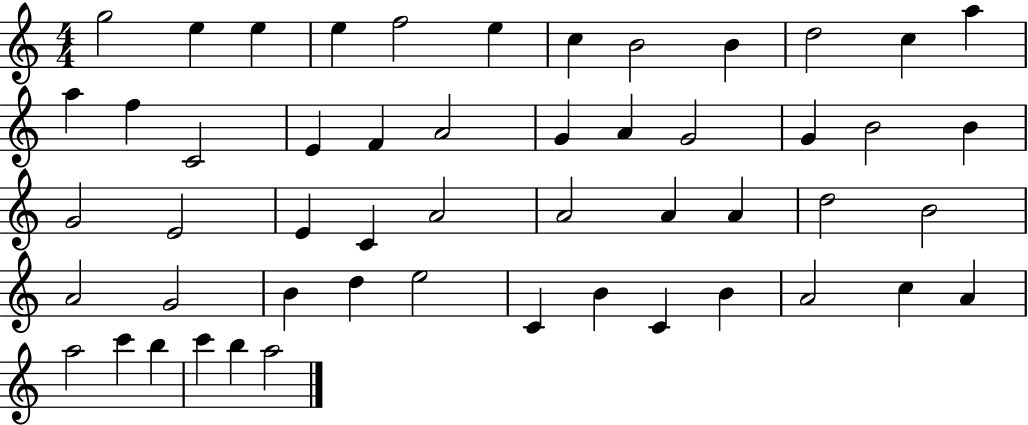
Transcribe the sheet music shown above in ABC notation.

X:1
T:
M:4/4
L:1/8
K:C
g4 e2 e2 | e2 f4 e2 | c2 B4 B2 | d4 c2 a2 |
a2 f2 C4 | E2 F2 A4 | G2 A2 G4 | G2 B4 B2 |
G4 E4 | E2 C2 A4 | A4 A2 A2 | d4 B4 |
A4 G4 | B2 d2 e4 | C2 B2 C2 B2 | A4 c2 A2 |
a4 c'2 b2 | c'2 b2 a4 |]